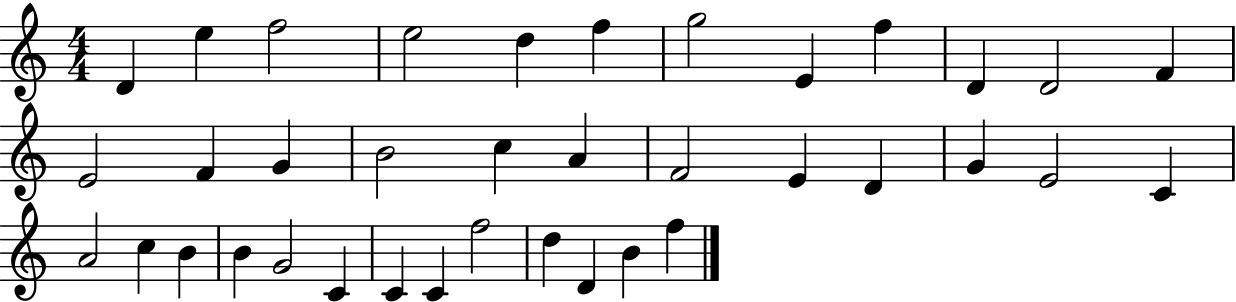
X:1
T:
M:4/4
L:1/8
K:C
D2 e2 f4 | e4 d2 f2 | g4 E2 f2 | D2 D4 F2 |
E4 F2 G2 | B4 c2 A2 | F4 E2 D2 | G2 E4 C2 |
A4 c2 B2 | B2 G4 C2 | C2 C2 f4 | d2 D2 B2 f2 |]